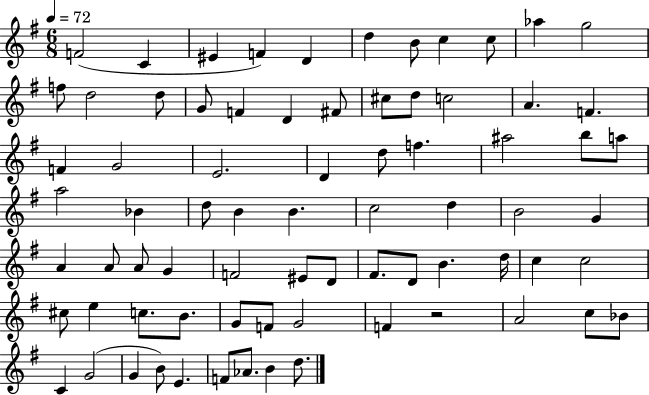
F4/h C4/q E#4/q F4/q D4/q D5/q B4/e C5/q C5/e Ab5/q G5/h F5/e D5/h D5/e G4/e F4/q D4/q F#4/e C#5/e D5/e C5/h A4/q. F4/q. F4/q G4/h E4/h. D4/q D5/e F5/q. A#5/h B5/e A5/e A5/h Bb4/q D5/e B4/q B4/q. C5/h D5/q B4/h G4/q A4/q A4/e A4/e G4/q F4/h E#4/e D4/e F#4/e. D4/e B4/q. D5/s C5/q C5/h C#5/e E5/q C5/e. B4/e. G4/e F4/e G4/h F4/q R/h A4/h C5/e Bb4/e C4/q G4/h G4/q B4/e E4/q. F4/e Ab4/e. B4/q D5/e.